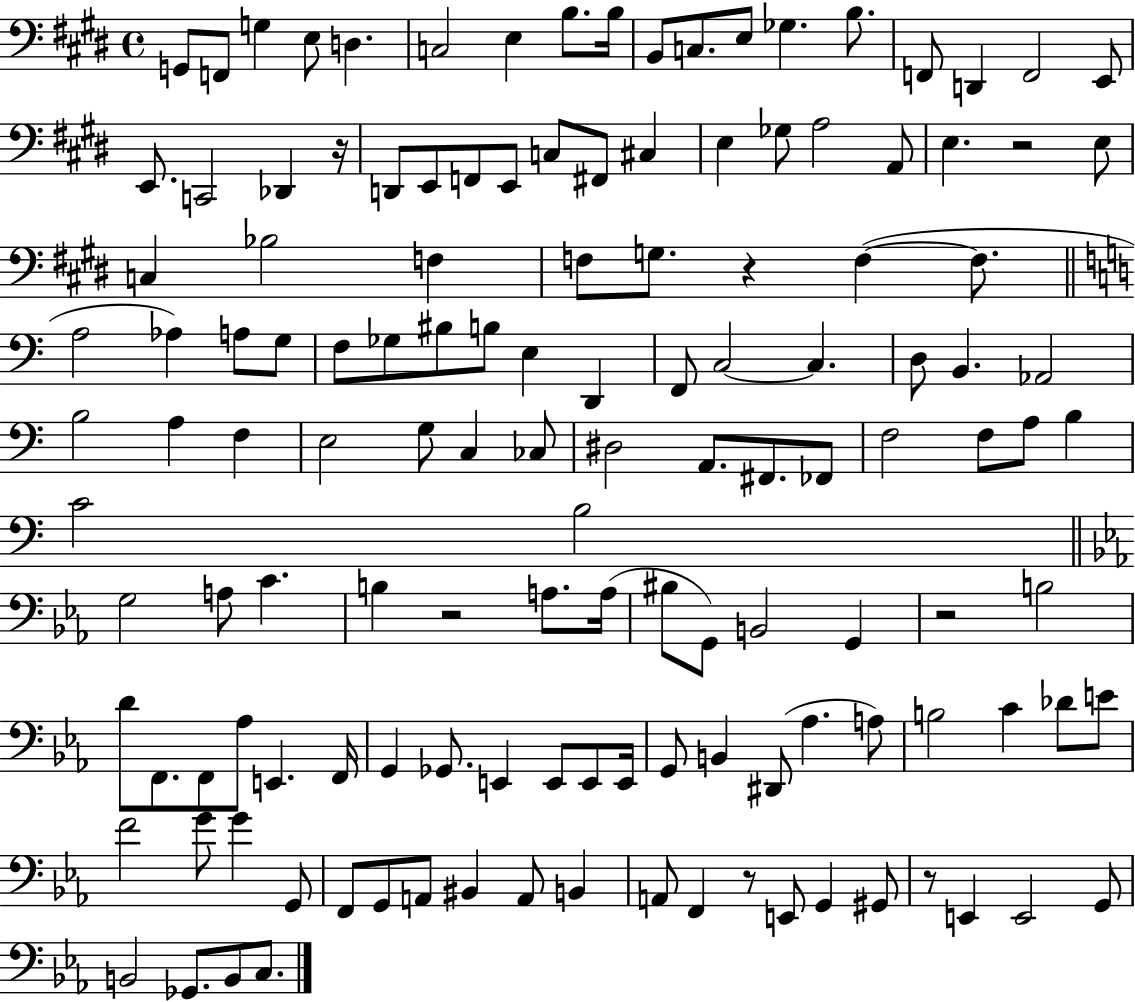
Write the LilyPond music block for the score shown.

{
  \clef bass
  \time 4/4
  \defaultTimeSignature
  \key e \major
  g,8 f,8 g4 e8 d4. | c2 e4 b8. b16 | b,8 c8. e8 ges4. b8. | f,8 d,4 f,2 e,8 | \break e,8. c,2 des,4 r16 | d,8 e,8 f,8 e,8 c8 fis,8 cis4 | e4 ges8 a2 a,8 | e4. r2 e8 | \break c4 bes2 f4 | f8 g8. r4 f4~( f8. | \bar "||" \break \key a \minor a2 aes4) a8 g8 | f8 ges8 bis8 b8 e4 d,4 | f,8 c2~ c4. | d8 b,4. aes,2 | \break b2 a4 f4 | e2 g8 c4 ces8 | dis2 a,8. fis,8. fes,8 | f2 f8 a8 b4 | \break c'2 b2 | \bar "||" \break \key ees \major g2 a8 c'4. | b4 r2 a8. a16( | bis8 g,8) b,2 g,4 | r2 b2 | \break d'8 f,8. f,8 aes8 e,4. f,16 | g,4 ges,8. e,4 e,8 e,8 e,16 | g,8 b,4 dis,8( aes4. a8) | b2 c'4 des'8 e'8 | \break f'2 g'8 g'4 g,8 | f,8 g,8 a,8 bis,4 a,8 b,4 | a,8 f,4 r8 e,8 g,4 gis,8 | r8 e,4 e,2 g,8 | \break b,2 ges,8. b,8 c8. | \bar "|."
}